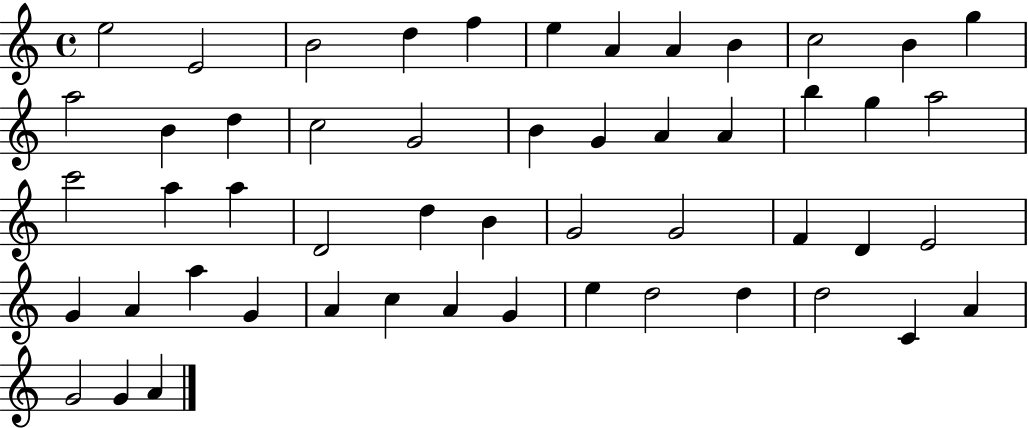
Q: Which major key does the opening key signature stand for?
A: C major